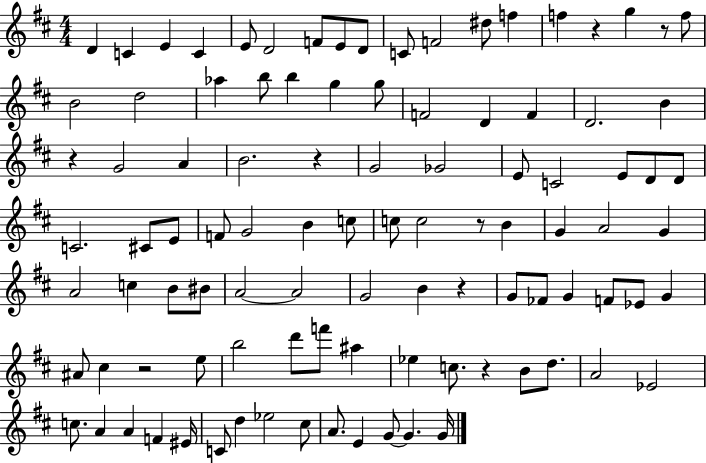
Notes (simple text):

D4/q C4/q E4/q C4/q E4/e D4/h F4/e E4/e D4/e C4/e F4/h D#5/e F5/q F5/q R/q G5/q R/e F5/e B4/h D5/h Ab5/q B5/e B5/q G5/q G5/e F4/h D4/q F4/q D4/h. B4/q R/q G4/h A4/q B4/h. R/q G4/h Gb4/h E4/e C4/h E4/e D4/e D4/e C4/h. C#4/e E4/e F4/e G4/h B4/q C5/e C5/e C5/h R/e B4/q G4/q A4/h G4/q A4/h C5/q B4/e B#4/e A4/h A4/h G4/h B4/q R/q G4/e Fb4/e G4/q F4/e Eb4/e G4/q A#4/e C#5/q R/h E5/e B5/h D6/e F6/e A#5/q Eb5/q C5/e. R/q B4/e D5/e. A4/h Eb4/h C5/e. A4/q A4/q F4/q E#4/s C4/e D5/q Eb5/h C#5/e A4/e. E4/q G4/e G4/q. G4/s